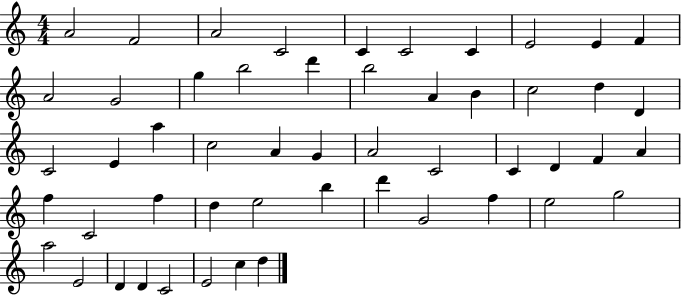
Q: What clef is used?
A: treble